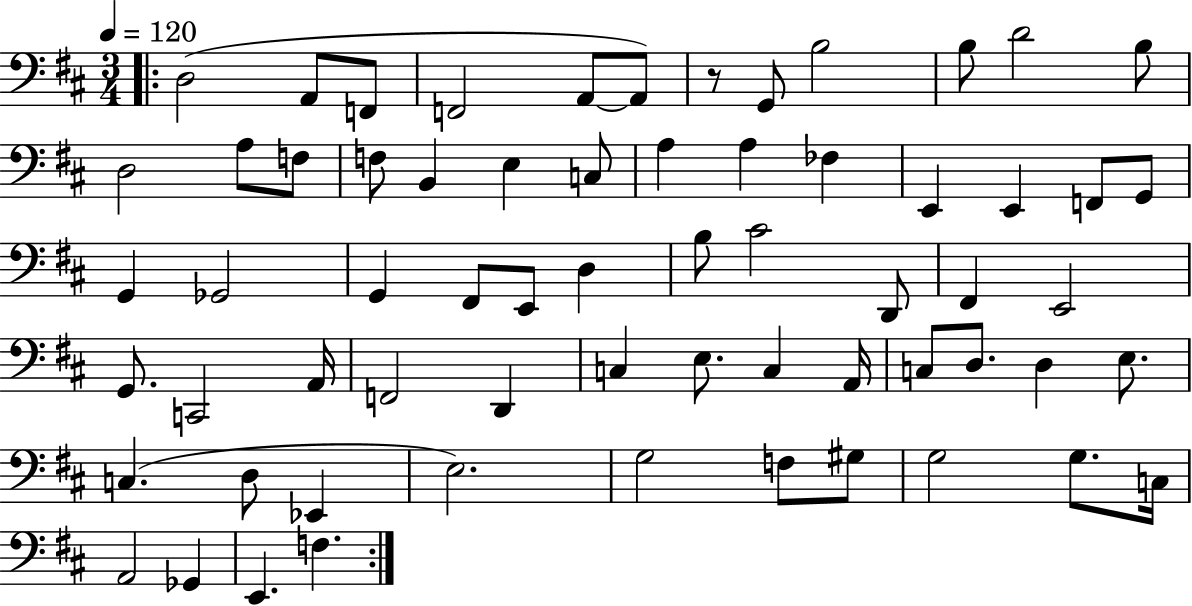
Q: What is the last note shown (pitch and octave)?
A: F3